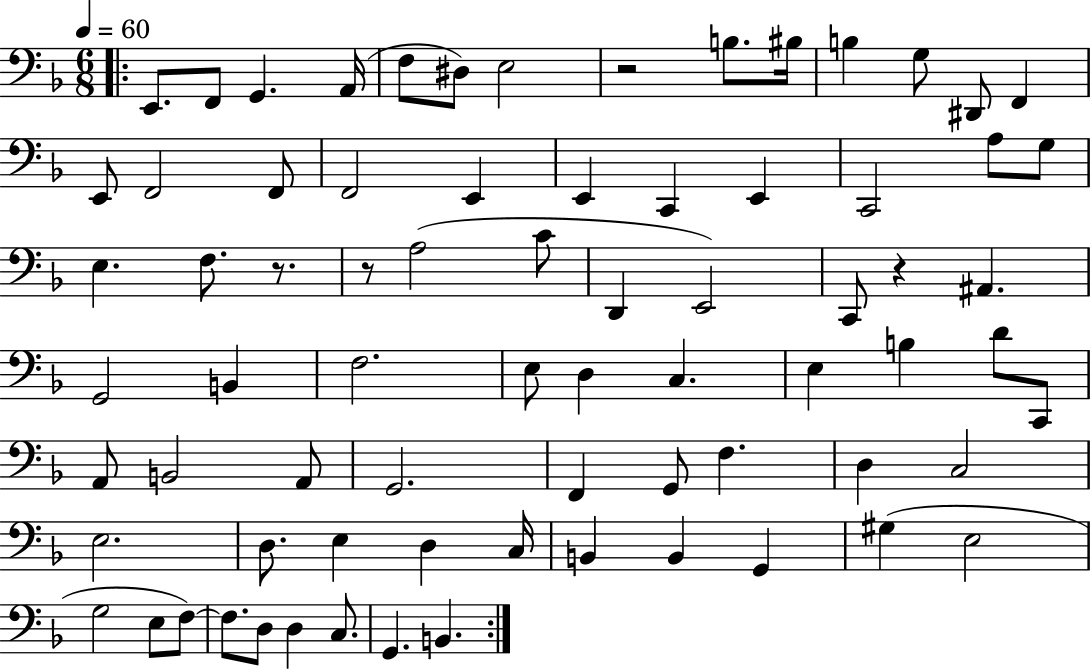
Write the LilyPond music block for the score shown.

{
  \clef bass
  \numericTimeSignature
  \time 6/8
  \key f \major
  \tempo 4 = 60
  \repeat volta 2 { \bar ".|:" e,8. f,8 g,4. a,16( | f8 dis8) e2 | r2 b8. bis16 | b4 g8 dis,8 f,4 | \break e,8 f,2 f,8 | f,2 e,4 | e,4 c,4 e,4 | c,2 a8 g8 | \break e4. f8. r8. | r8 a2( c'8 | d,4 e,2) | c,8 r4 ais,4. | \break g,2 b,4 | f2. | e8 d4 c4. | e4 b4 d'8 c,8 | \break a,8 b,2 a,8 | g,2. | f,4 g,8 f4. | d4 c2 | \break e2. | d8. e4 d4 c16 | b,4 b,4 g,4 | gis4( e2 | \break g2 e8 f8~) | f8. d8 d4 c8. | g,4. b,4. | }
}